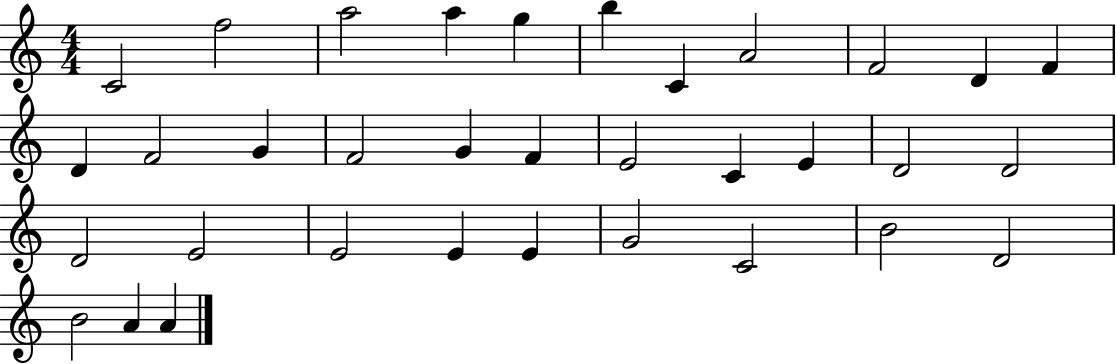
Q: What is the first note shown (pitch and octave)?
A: C4